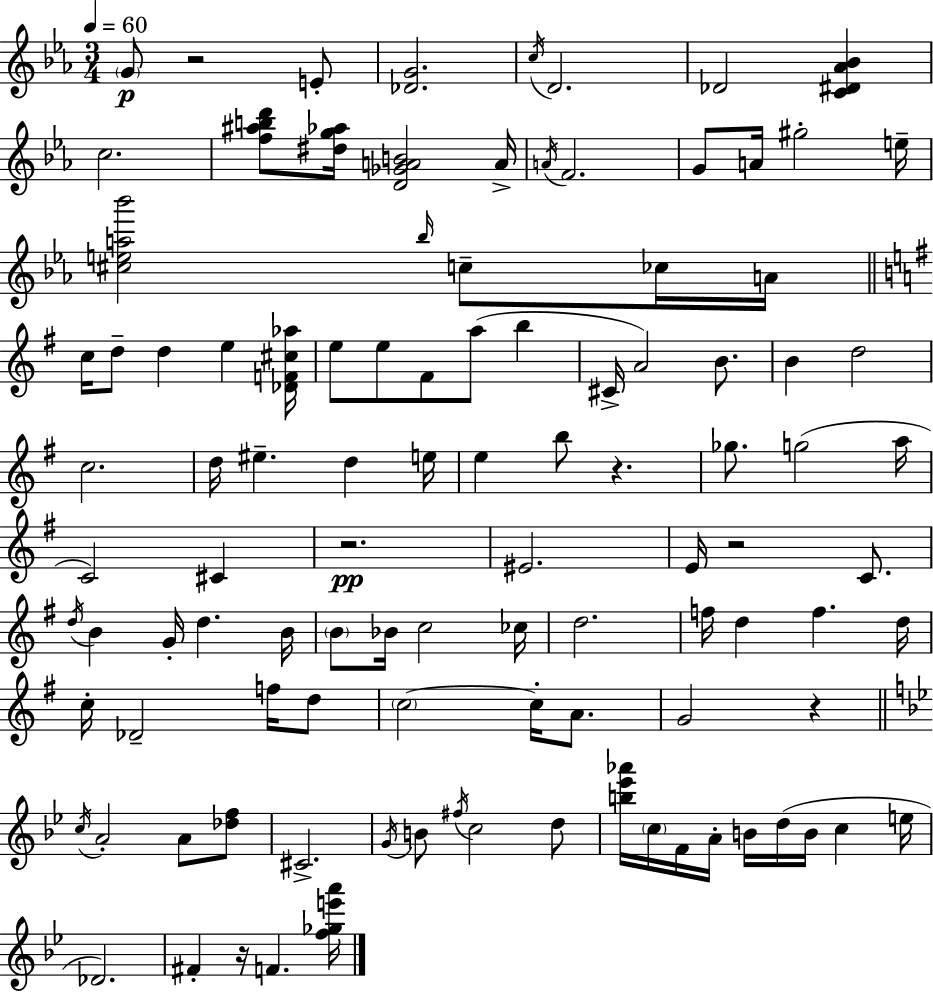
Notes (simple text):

G4/e R/h E4/e [Db4,G4]/h. {C5/s} D4/h. Db4/h [C4,D#4,Ab4,Bb4]/q C5/h. [F5,A#5,B5,D6]/e [D#5,G5,Ab5]/s [D4,Gb4,A4,B4]/h A4/s {A4/s} F4/h. G4/e A4/s G#5/h E5/s [C#5,E5,A5,Bb6]/h {Bb5/s} C5/e Cb5/s A4/s C5/s D5/e D5/q E5/q [Db4,F4,C#5,Ab5]/s E5/e E5/e F#4/e A5/e B5/q C#4/s A4/h B4/e. B4/q D5/h C5/h. D5/s E#5/q. D5/q E5/s E5/q B5/e R/q. Gb5/e. G5/h A5/s C4/h C#4/q R/h. E#4/h. E4/s R/h C4/e. {D5/s} B4/q G4/s D5/q. B4/s B4/e Bb4/s C5/h Cb5/s D5/h. F5/s D5/q F5/q. D5/s C5/s Db4/h F5/s D5/e C5/h C5/s A4/e. G4/h R/q {C5/s} A4/h A4/e [Db5,F5]/e C#4/h. {G4/s} B4/e {F#5/s} C5/h D5/e [B5,Eb6,Ab6]/s C5/s F4/s A4/s B4/s D5/s B4/s C5/q E5/s Db4/h. F#4/q R/s F4/q. [F5,Gb5,E6,A6]/s